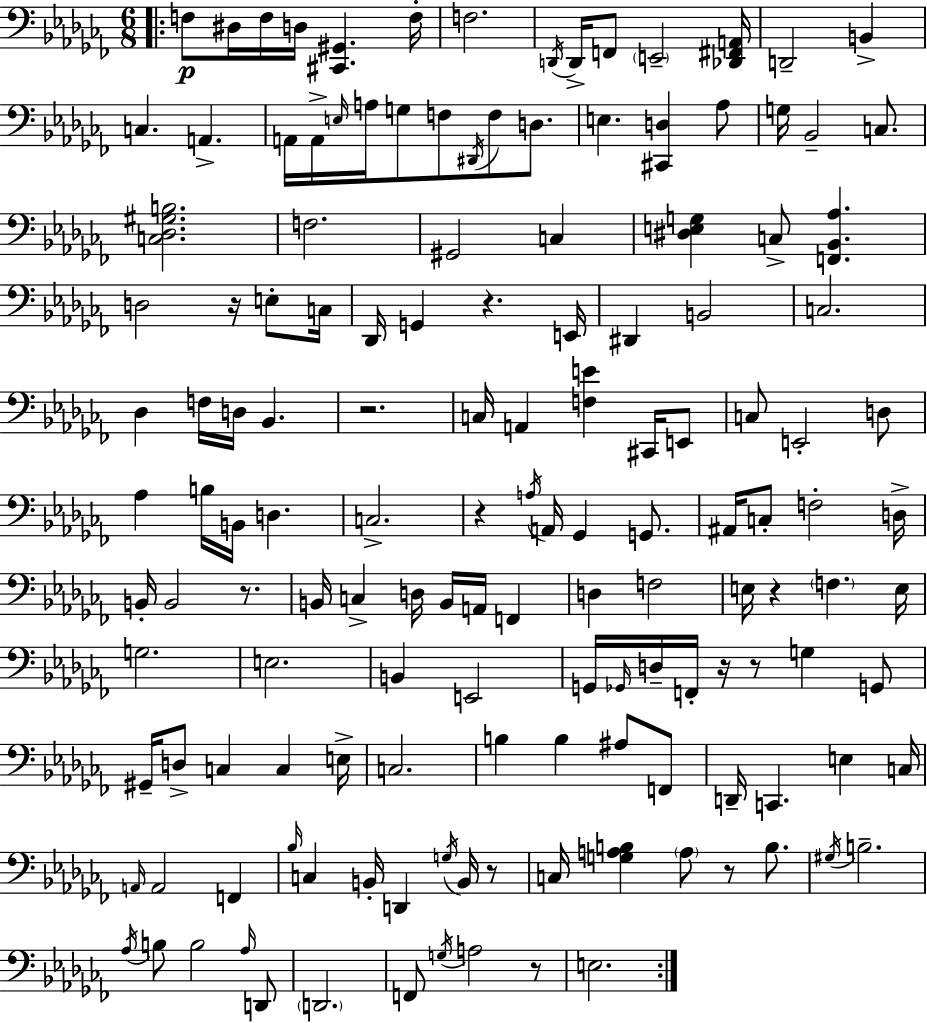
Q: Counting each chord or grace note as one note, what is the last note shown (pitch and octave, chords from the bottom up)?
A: E3